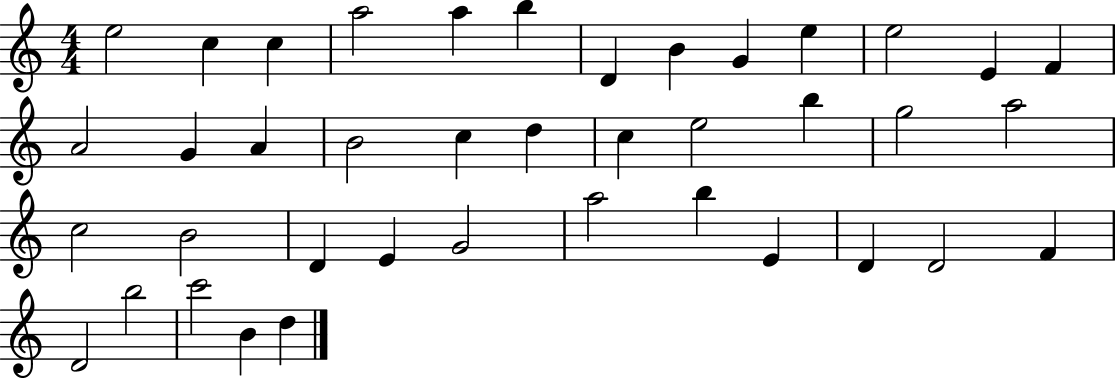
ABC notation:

X:1
T:
M:4/4
L:1/8
K:C
e4 c2 c2 | a4 a2 b2 | D2 B2 G2 e2 | e4 E2 F2 |
A4 G2 A2 | B4 c2 d2 | c2 e4 b2 | g4 a4 |
c4 B4 | D2 E2 G4 | a4 b2 E2 | D2 D4 F2 |
D4 b4 | c'4 B2 d2 |]